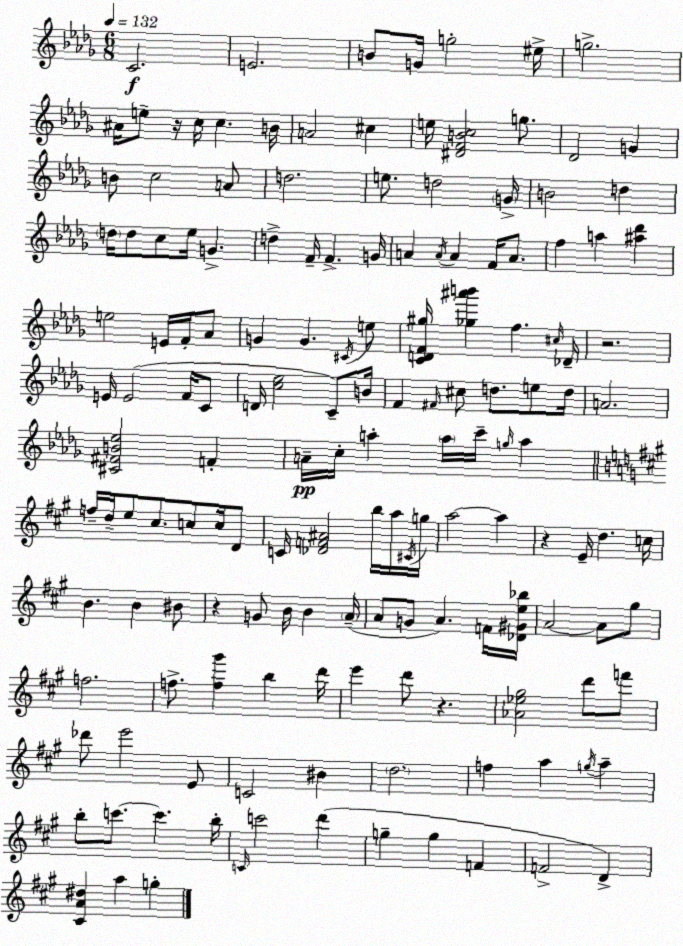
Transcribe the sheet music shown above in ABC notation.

X:1
T:
M:6/8
L:1/8
Q:1/4=132
K:Bbm
!f!C6 | =E6 | =B =G/2 .=g4 !accent!^e/2 | !accent!=g6 |
^A/2 !tenuto!=e z/2 c/2 c3 =B/2 | =A4 ^c2 | =e/2 [^DF=Bc]4 =g3/2 | D4 =G2 |
=B c4 =A | =d6 | =e3/2 =d4 !accent!=G/2 | =B4 =d2 |
=d/2 =d c e/2 !accent!=G3 | !accent!=d2 !tenuto!F/2 !accent!F3 =G/2 | =A2 {/=A/2} =A2 F/2 =A3/2 | f2 =a2 [^ad']2 |
=e4 =E/2 .F/2 A | =G2 =G3 {/^C/2} =e | [C=DF^g]/2 [_g^a'=b']2 f3 {^c/2} !tenuto!_D/2 | z6 |
=E/2 (=E4 F/2 C | =D/2 [ce]4 !tenuto!C) =B/2 | F2 {^F/2} ^c =d3/2 =e =d/2 | =A6 |
[^C^F=Be]4 .=F2 | !pp!!tenuto!=A/2 .c/2 .=a2 =a/2 !tenuto!c'/2 {=g/2} =a2 ||
K:A
!tenuto!=f/2 !tenuto!d/2 e c3/2 =c =c/2 D | =C/2 [_D=F^A]4 b/2 =a/2 {/^C/2} =g/2 | a4- a2 | z2 !tenuto!E/2 d3 =c/2 |
B3 B2 ^B | z2 =G B/2 B2 (!tenuto!A/2 | A =G A3) =F/2 [_D^Ge_b]/2 | A4- A g |
=f6 | !accent!=f3/2 [=fg']2 b2 d'/2 | e'2 d' z3 | [_A_eg]4 d' =f' |
_d' e'4 E | =C4 ^B2 | d6 | =f2 a2 {/=g/2} !tenuto!a2 |
.b =c'3/2- =c'3 .b/2 | {=C/2} =c'4 (d'2 | !tenuto!=g2 =g2 =F2 | !accent!=F4 !accent!D2) |
[CA^d]2 a2 .=g2 |]